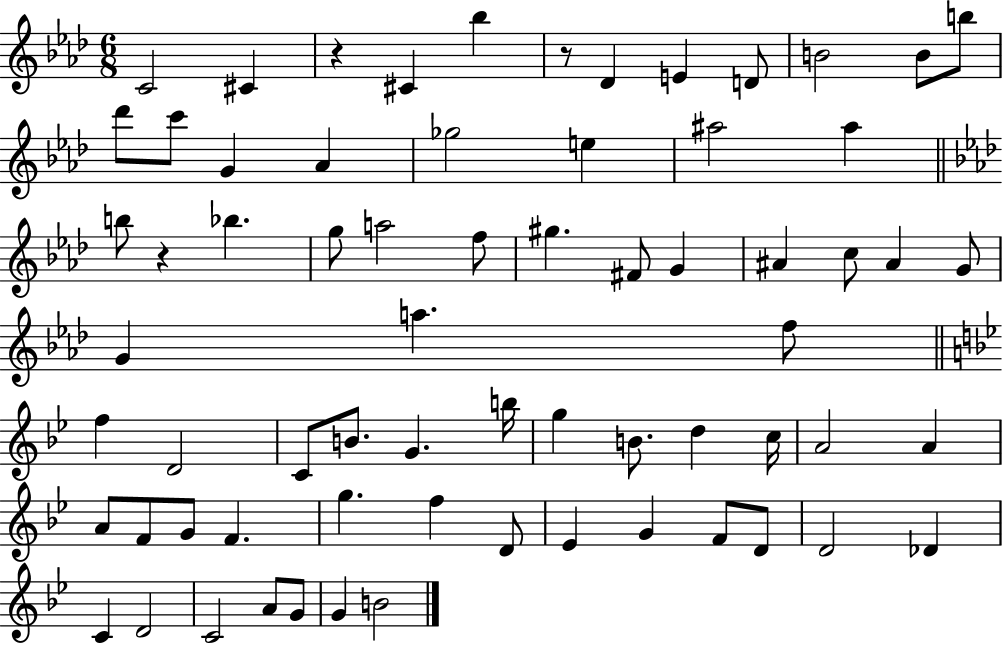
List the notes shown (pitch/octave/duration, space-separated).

C4/h C#4/q R/q C#4/q Bb5/q R/e Db4/q E4/q D4/e B4/h B4/e B5/e Db6/e C6/e G4/q Ab4/q Gb5/h E5/q A#5/h A#5/q B5/e R/q Bb5/q. G5/e A5/h F5/e G#5/q. F#4/e G4/q A#4/q C5/e A#4/q G4/e G4/q A5/q. F5/e F5/q D4/h C4/e B4/e. G4/q. B5/s G5/q B4/e. D5/q C5/s A4/h A4/q A4/e F4/e G4/e F4/q. G5/q. F5/q D4/e Eb4/q G4/q F4/e D4/e D4/h Db4/q C4/q D4/h C4/h A4/e G4/e G4/q B4/h